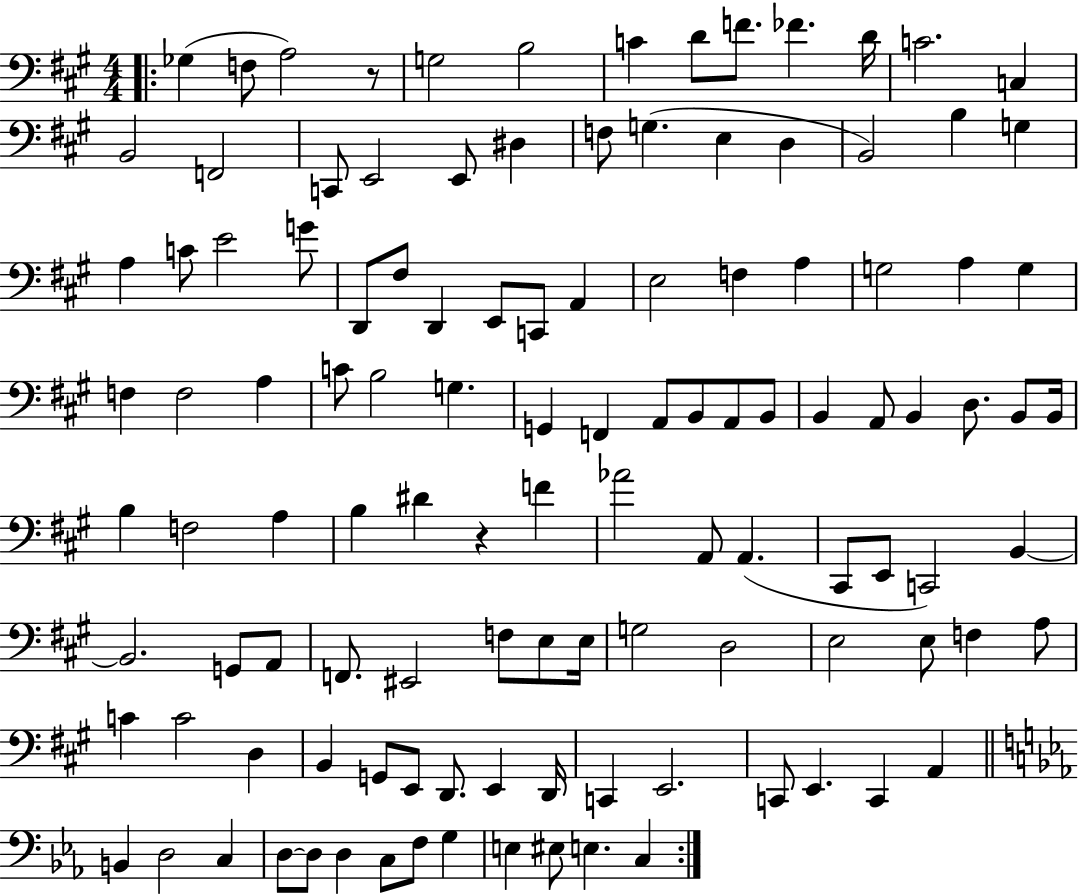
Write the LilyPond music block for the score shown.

{
  \clef bass
  \numericTimeSignature
  \time 4/4
  \key a \major
  \repeat volta 2 { \bar ".|:" ges4( f8 a2) r8 | g2 b2 | c'4 d'8 f'8. fes'4. d'16 | c'2. c4 | \break b,2 f,2 | c,8 e,2 e,8 dis4 | f8 g4.( e4 d4 | b,2) b4 g4 | \break a4 c'8 e'2 g'8 | d,8 fis8 d,4 e,8 c,8 a,4 | e2 f4 a4 | g2 a4 g4 | \break f4 f2 a4 | c'8 b2 g4. | g,4 f,4 a,8 b,8 a,8 b,8 | b,4 a,8 b,4 d8. b,8 b,16 | \break b4 f2 a4 | b4 dis'4 r4 f'4 | aes'2 a,8 a,4.( | cis,8 e,8 c,2) b,4~ | \break b,2. g,8 a,8 | f,8. eis,2 f8 e8 e16 | g2 d2 | e2 e8 f4 a8 | \break c'4 c'2 d4 | b,4 g,8 e,8 d,8. e,4 d,16 | c,4 e,2. | c,8 e,4. c,4 a,4 | \break \bar "||" \break \key c \minor b,4 d2 c4 | d8~ d8 d4 c8 f8 g4 | e4 eis8 e4. c4 | }
}